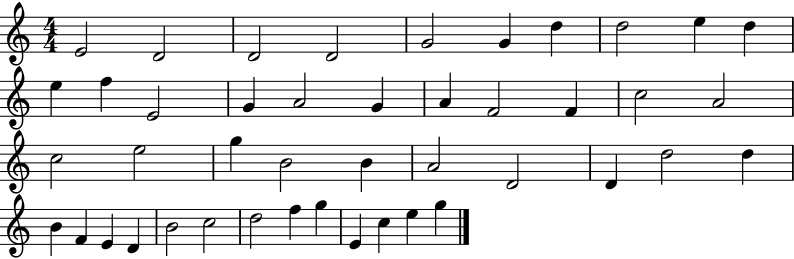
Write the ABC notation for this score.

X:1
T:
M:4/4
L:1/8
K:C
E4 D4 | D4 D4 | G4 G2 d2 | d4 e2 d2 |
e2 f2 E4 | G2 A4 G2 | A2 F4 F2 | c4 A4 |
c4 e4 | g2 B4 B2 | A4 D4 | D2 d4 d2 |
B2 F2 E2 D2 | B4 c4 | d4 f2 g2 | E2 c2 e2 g2 |]